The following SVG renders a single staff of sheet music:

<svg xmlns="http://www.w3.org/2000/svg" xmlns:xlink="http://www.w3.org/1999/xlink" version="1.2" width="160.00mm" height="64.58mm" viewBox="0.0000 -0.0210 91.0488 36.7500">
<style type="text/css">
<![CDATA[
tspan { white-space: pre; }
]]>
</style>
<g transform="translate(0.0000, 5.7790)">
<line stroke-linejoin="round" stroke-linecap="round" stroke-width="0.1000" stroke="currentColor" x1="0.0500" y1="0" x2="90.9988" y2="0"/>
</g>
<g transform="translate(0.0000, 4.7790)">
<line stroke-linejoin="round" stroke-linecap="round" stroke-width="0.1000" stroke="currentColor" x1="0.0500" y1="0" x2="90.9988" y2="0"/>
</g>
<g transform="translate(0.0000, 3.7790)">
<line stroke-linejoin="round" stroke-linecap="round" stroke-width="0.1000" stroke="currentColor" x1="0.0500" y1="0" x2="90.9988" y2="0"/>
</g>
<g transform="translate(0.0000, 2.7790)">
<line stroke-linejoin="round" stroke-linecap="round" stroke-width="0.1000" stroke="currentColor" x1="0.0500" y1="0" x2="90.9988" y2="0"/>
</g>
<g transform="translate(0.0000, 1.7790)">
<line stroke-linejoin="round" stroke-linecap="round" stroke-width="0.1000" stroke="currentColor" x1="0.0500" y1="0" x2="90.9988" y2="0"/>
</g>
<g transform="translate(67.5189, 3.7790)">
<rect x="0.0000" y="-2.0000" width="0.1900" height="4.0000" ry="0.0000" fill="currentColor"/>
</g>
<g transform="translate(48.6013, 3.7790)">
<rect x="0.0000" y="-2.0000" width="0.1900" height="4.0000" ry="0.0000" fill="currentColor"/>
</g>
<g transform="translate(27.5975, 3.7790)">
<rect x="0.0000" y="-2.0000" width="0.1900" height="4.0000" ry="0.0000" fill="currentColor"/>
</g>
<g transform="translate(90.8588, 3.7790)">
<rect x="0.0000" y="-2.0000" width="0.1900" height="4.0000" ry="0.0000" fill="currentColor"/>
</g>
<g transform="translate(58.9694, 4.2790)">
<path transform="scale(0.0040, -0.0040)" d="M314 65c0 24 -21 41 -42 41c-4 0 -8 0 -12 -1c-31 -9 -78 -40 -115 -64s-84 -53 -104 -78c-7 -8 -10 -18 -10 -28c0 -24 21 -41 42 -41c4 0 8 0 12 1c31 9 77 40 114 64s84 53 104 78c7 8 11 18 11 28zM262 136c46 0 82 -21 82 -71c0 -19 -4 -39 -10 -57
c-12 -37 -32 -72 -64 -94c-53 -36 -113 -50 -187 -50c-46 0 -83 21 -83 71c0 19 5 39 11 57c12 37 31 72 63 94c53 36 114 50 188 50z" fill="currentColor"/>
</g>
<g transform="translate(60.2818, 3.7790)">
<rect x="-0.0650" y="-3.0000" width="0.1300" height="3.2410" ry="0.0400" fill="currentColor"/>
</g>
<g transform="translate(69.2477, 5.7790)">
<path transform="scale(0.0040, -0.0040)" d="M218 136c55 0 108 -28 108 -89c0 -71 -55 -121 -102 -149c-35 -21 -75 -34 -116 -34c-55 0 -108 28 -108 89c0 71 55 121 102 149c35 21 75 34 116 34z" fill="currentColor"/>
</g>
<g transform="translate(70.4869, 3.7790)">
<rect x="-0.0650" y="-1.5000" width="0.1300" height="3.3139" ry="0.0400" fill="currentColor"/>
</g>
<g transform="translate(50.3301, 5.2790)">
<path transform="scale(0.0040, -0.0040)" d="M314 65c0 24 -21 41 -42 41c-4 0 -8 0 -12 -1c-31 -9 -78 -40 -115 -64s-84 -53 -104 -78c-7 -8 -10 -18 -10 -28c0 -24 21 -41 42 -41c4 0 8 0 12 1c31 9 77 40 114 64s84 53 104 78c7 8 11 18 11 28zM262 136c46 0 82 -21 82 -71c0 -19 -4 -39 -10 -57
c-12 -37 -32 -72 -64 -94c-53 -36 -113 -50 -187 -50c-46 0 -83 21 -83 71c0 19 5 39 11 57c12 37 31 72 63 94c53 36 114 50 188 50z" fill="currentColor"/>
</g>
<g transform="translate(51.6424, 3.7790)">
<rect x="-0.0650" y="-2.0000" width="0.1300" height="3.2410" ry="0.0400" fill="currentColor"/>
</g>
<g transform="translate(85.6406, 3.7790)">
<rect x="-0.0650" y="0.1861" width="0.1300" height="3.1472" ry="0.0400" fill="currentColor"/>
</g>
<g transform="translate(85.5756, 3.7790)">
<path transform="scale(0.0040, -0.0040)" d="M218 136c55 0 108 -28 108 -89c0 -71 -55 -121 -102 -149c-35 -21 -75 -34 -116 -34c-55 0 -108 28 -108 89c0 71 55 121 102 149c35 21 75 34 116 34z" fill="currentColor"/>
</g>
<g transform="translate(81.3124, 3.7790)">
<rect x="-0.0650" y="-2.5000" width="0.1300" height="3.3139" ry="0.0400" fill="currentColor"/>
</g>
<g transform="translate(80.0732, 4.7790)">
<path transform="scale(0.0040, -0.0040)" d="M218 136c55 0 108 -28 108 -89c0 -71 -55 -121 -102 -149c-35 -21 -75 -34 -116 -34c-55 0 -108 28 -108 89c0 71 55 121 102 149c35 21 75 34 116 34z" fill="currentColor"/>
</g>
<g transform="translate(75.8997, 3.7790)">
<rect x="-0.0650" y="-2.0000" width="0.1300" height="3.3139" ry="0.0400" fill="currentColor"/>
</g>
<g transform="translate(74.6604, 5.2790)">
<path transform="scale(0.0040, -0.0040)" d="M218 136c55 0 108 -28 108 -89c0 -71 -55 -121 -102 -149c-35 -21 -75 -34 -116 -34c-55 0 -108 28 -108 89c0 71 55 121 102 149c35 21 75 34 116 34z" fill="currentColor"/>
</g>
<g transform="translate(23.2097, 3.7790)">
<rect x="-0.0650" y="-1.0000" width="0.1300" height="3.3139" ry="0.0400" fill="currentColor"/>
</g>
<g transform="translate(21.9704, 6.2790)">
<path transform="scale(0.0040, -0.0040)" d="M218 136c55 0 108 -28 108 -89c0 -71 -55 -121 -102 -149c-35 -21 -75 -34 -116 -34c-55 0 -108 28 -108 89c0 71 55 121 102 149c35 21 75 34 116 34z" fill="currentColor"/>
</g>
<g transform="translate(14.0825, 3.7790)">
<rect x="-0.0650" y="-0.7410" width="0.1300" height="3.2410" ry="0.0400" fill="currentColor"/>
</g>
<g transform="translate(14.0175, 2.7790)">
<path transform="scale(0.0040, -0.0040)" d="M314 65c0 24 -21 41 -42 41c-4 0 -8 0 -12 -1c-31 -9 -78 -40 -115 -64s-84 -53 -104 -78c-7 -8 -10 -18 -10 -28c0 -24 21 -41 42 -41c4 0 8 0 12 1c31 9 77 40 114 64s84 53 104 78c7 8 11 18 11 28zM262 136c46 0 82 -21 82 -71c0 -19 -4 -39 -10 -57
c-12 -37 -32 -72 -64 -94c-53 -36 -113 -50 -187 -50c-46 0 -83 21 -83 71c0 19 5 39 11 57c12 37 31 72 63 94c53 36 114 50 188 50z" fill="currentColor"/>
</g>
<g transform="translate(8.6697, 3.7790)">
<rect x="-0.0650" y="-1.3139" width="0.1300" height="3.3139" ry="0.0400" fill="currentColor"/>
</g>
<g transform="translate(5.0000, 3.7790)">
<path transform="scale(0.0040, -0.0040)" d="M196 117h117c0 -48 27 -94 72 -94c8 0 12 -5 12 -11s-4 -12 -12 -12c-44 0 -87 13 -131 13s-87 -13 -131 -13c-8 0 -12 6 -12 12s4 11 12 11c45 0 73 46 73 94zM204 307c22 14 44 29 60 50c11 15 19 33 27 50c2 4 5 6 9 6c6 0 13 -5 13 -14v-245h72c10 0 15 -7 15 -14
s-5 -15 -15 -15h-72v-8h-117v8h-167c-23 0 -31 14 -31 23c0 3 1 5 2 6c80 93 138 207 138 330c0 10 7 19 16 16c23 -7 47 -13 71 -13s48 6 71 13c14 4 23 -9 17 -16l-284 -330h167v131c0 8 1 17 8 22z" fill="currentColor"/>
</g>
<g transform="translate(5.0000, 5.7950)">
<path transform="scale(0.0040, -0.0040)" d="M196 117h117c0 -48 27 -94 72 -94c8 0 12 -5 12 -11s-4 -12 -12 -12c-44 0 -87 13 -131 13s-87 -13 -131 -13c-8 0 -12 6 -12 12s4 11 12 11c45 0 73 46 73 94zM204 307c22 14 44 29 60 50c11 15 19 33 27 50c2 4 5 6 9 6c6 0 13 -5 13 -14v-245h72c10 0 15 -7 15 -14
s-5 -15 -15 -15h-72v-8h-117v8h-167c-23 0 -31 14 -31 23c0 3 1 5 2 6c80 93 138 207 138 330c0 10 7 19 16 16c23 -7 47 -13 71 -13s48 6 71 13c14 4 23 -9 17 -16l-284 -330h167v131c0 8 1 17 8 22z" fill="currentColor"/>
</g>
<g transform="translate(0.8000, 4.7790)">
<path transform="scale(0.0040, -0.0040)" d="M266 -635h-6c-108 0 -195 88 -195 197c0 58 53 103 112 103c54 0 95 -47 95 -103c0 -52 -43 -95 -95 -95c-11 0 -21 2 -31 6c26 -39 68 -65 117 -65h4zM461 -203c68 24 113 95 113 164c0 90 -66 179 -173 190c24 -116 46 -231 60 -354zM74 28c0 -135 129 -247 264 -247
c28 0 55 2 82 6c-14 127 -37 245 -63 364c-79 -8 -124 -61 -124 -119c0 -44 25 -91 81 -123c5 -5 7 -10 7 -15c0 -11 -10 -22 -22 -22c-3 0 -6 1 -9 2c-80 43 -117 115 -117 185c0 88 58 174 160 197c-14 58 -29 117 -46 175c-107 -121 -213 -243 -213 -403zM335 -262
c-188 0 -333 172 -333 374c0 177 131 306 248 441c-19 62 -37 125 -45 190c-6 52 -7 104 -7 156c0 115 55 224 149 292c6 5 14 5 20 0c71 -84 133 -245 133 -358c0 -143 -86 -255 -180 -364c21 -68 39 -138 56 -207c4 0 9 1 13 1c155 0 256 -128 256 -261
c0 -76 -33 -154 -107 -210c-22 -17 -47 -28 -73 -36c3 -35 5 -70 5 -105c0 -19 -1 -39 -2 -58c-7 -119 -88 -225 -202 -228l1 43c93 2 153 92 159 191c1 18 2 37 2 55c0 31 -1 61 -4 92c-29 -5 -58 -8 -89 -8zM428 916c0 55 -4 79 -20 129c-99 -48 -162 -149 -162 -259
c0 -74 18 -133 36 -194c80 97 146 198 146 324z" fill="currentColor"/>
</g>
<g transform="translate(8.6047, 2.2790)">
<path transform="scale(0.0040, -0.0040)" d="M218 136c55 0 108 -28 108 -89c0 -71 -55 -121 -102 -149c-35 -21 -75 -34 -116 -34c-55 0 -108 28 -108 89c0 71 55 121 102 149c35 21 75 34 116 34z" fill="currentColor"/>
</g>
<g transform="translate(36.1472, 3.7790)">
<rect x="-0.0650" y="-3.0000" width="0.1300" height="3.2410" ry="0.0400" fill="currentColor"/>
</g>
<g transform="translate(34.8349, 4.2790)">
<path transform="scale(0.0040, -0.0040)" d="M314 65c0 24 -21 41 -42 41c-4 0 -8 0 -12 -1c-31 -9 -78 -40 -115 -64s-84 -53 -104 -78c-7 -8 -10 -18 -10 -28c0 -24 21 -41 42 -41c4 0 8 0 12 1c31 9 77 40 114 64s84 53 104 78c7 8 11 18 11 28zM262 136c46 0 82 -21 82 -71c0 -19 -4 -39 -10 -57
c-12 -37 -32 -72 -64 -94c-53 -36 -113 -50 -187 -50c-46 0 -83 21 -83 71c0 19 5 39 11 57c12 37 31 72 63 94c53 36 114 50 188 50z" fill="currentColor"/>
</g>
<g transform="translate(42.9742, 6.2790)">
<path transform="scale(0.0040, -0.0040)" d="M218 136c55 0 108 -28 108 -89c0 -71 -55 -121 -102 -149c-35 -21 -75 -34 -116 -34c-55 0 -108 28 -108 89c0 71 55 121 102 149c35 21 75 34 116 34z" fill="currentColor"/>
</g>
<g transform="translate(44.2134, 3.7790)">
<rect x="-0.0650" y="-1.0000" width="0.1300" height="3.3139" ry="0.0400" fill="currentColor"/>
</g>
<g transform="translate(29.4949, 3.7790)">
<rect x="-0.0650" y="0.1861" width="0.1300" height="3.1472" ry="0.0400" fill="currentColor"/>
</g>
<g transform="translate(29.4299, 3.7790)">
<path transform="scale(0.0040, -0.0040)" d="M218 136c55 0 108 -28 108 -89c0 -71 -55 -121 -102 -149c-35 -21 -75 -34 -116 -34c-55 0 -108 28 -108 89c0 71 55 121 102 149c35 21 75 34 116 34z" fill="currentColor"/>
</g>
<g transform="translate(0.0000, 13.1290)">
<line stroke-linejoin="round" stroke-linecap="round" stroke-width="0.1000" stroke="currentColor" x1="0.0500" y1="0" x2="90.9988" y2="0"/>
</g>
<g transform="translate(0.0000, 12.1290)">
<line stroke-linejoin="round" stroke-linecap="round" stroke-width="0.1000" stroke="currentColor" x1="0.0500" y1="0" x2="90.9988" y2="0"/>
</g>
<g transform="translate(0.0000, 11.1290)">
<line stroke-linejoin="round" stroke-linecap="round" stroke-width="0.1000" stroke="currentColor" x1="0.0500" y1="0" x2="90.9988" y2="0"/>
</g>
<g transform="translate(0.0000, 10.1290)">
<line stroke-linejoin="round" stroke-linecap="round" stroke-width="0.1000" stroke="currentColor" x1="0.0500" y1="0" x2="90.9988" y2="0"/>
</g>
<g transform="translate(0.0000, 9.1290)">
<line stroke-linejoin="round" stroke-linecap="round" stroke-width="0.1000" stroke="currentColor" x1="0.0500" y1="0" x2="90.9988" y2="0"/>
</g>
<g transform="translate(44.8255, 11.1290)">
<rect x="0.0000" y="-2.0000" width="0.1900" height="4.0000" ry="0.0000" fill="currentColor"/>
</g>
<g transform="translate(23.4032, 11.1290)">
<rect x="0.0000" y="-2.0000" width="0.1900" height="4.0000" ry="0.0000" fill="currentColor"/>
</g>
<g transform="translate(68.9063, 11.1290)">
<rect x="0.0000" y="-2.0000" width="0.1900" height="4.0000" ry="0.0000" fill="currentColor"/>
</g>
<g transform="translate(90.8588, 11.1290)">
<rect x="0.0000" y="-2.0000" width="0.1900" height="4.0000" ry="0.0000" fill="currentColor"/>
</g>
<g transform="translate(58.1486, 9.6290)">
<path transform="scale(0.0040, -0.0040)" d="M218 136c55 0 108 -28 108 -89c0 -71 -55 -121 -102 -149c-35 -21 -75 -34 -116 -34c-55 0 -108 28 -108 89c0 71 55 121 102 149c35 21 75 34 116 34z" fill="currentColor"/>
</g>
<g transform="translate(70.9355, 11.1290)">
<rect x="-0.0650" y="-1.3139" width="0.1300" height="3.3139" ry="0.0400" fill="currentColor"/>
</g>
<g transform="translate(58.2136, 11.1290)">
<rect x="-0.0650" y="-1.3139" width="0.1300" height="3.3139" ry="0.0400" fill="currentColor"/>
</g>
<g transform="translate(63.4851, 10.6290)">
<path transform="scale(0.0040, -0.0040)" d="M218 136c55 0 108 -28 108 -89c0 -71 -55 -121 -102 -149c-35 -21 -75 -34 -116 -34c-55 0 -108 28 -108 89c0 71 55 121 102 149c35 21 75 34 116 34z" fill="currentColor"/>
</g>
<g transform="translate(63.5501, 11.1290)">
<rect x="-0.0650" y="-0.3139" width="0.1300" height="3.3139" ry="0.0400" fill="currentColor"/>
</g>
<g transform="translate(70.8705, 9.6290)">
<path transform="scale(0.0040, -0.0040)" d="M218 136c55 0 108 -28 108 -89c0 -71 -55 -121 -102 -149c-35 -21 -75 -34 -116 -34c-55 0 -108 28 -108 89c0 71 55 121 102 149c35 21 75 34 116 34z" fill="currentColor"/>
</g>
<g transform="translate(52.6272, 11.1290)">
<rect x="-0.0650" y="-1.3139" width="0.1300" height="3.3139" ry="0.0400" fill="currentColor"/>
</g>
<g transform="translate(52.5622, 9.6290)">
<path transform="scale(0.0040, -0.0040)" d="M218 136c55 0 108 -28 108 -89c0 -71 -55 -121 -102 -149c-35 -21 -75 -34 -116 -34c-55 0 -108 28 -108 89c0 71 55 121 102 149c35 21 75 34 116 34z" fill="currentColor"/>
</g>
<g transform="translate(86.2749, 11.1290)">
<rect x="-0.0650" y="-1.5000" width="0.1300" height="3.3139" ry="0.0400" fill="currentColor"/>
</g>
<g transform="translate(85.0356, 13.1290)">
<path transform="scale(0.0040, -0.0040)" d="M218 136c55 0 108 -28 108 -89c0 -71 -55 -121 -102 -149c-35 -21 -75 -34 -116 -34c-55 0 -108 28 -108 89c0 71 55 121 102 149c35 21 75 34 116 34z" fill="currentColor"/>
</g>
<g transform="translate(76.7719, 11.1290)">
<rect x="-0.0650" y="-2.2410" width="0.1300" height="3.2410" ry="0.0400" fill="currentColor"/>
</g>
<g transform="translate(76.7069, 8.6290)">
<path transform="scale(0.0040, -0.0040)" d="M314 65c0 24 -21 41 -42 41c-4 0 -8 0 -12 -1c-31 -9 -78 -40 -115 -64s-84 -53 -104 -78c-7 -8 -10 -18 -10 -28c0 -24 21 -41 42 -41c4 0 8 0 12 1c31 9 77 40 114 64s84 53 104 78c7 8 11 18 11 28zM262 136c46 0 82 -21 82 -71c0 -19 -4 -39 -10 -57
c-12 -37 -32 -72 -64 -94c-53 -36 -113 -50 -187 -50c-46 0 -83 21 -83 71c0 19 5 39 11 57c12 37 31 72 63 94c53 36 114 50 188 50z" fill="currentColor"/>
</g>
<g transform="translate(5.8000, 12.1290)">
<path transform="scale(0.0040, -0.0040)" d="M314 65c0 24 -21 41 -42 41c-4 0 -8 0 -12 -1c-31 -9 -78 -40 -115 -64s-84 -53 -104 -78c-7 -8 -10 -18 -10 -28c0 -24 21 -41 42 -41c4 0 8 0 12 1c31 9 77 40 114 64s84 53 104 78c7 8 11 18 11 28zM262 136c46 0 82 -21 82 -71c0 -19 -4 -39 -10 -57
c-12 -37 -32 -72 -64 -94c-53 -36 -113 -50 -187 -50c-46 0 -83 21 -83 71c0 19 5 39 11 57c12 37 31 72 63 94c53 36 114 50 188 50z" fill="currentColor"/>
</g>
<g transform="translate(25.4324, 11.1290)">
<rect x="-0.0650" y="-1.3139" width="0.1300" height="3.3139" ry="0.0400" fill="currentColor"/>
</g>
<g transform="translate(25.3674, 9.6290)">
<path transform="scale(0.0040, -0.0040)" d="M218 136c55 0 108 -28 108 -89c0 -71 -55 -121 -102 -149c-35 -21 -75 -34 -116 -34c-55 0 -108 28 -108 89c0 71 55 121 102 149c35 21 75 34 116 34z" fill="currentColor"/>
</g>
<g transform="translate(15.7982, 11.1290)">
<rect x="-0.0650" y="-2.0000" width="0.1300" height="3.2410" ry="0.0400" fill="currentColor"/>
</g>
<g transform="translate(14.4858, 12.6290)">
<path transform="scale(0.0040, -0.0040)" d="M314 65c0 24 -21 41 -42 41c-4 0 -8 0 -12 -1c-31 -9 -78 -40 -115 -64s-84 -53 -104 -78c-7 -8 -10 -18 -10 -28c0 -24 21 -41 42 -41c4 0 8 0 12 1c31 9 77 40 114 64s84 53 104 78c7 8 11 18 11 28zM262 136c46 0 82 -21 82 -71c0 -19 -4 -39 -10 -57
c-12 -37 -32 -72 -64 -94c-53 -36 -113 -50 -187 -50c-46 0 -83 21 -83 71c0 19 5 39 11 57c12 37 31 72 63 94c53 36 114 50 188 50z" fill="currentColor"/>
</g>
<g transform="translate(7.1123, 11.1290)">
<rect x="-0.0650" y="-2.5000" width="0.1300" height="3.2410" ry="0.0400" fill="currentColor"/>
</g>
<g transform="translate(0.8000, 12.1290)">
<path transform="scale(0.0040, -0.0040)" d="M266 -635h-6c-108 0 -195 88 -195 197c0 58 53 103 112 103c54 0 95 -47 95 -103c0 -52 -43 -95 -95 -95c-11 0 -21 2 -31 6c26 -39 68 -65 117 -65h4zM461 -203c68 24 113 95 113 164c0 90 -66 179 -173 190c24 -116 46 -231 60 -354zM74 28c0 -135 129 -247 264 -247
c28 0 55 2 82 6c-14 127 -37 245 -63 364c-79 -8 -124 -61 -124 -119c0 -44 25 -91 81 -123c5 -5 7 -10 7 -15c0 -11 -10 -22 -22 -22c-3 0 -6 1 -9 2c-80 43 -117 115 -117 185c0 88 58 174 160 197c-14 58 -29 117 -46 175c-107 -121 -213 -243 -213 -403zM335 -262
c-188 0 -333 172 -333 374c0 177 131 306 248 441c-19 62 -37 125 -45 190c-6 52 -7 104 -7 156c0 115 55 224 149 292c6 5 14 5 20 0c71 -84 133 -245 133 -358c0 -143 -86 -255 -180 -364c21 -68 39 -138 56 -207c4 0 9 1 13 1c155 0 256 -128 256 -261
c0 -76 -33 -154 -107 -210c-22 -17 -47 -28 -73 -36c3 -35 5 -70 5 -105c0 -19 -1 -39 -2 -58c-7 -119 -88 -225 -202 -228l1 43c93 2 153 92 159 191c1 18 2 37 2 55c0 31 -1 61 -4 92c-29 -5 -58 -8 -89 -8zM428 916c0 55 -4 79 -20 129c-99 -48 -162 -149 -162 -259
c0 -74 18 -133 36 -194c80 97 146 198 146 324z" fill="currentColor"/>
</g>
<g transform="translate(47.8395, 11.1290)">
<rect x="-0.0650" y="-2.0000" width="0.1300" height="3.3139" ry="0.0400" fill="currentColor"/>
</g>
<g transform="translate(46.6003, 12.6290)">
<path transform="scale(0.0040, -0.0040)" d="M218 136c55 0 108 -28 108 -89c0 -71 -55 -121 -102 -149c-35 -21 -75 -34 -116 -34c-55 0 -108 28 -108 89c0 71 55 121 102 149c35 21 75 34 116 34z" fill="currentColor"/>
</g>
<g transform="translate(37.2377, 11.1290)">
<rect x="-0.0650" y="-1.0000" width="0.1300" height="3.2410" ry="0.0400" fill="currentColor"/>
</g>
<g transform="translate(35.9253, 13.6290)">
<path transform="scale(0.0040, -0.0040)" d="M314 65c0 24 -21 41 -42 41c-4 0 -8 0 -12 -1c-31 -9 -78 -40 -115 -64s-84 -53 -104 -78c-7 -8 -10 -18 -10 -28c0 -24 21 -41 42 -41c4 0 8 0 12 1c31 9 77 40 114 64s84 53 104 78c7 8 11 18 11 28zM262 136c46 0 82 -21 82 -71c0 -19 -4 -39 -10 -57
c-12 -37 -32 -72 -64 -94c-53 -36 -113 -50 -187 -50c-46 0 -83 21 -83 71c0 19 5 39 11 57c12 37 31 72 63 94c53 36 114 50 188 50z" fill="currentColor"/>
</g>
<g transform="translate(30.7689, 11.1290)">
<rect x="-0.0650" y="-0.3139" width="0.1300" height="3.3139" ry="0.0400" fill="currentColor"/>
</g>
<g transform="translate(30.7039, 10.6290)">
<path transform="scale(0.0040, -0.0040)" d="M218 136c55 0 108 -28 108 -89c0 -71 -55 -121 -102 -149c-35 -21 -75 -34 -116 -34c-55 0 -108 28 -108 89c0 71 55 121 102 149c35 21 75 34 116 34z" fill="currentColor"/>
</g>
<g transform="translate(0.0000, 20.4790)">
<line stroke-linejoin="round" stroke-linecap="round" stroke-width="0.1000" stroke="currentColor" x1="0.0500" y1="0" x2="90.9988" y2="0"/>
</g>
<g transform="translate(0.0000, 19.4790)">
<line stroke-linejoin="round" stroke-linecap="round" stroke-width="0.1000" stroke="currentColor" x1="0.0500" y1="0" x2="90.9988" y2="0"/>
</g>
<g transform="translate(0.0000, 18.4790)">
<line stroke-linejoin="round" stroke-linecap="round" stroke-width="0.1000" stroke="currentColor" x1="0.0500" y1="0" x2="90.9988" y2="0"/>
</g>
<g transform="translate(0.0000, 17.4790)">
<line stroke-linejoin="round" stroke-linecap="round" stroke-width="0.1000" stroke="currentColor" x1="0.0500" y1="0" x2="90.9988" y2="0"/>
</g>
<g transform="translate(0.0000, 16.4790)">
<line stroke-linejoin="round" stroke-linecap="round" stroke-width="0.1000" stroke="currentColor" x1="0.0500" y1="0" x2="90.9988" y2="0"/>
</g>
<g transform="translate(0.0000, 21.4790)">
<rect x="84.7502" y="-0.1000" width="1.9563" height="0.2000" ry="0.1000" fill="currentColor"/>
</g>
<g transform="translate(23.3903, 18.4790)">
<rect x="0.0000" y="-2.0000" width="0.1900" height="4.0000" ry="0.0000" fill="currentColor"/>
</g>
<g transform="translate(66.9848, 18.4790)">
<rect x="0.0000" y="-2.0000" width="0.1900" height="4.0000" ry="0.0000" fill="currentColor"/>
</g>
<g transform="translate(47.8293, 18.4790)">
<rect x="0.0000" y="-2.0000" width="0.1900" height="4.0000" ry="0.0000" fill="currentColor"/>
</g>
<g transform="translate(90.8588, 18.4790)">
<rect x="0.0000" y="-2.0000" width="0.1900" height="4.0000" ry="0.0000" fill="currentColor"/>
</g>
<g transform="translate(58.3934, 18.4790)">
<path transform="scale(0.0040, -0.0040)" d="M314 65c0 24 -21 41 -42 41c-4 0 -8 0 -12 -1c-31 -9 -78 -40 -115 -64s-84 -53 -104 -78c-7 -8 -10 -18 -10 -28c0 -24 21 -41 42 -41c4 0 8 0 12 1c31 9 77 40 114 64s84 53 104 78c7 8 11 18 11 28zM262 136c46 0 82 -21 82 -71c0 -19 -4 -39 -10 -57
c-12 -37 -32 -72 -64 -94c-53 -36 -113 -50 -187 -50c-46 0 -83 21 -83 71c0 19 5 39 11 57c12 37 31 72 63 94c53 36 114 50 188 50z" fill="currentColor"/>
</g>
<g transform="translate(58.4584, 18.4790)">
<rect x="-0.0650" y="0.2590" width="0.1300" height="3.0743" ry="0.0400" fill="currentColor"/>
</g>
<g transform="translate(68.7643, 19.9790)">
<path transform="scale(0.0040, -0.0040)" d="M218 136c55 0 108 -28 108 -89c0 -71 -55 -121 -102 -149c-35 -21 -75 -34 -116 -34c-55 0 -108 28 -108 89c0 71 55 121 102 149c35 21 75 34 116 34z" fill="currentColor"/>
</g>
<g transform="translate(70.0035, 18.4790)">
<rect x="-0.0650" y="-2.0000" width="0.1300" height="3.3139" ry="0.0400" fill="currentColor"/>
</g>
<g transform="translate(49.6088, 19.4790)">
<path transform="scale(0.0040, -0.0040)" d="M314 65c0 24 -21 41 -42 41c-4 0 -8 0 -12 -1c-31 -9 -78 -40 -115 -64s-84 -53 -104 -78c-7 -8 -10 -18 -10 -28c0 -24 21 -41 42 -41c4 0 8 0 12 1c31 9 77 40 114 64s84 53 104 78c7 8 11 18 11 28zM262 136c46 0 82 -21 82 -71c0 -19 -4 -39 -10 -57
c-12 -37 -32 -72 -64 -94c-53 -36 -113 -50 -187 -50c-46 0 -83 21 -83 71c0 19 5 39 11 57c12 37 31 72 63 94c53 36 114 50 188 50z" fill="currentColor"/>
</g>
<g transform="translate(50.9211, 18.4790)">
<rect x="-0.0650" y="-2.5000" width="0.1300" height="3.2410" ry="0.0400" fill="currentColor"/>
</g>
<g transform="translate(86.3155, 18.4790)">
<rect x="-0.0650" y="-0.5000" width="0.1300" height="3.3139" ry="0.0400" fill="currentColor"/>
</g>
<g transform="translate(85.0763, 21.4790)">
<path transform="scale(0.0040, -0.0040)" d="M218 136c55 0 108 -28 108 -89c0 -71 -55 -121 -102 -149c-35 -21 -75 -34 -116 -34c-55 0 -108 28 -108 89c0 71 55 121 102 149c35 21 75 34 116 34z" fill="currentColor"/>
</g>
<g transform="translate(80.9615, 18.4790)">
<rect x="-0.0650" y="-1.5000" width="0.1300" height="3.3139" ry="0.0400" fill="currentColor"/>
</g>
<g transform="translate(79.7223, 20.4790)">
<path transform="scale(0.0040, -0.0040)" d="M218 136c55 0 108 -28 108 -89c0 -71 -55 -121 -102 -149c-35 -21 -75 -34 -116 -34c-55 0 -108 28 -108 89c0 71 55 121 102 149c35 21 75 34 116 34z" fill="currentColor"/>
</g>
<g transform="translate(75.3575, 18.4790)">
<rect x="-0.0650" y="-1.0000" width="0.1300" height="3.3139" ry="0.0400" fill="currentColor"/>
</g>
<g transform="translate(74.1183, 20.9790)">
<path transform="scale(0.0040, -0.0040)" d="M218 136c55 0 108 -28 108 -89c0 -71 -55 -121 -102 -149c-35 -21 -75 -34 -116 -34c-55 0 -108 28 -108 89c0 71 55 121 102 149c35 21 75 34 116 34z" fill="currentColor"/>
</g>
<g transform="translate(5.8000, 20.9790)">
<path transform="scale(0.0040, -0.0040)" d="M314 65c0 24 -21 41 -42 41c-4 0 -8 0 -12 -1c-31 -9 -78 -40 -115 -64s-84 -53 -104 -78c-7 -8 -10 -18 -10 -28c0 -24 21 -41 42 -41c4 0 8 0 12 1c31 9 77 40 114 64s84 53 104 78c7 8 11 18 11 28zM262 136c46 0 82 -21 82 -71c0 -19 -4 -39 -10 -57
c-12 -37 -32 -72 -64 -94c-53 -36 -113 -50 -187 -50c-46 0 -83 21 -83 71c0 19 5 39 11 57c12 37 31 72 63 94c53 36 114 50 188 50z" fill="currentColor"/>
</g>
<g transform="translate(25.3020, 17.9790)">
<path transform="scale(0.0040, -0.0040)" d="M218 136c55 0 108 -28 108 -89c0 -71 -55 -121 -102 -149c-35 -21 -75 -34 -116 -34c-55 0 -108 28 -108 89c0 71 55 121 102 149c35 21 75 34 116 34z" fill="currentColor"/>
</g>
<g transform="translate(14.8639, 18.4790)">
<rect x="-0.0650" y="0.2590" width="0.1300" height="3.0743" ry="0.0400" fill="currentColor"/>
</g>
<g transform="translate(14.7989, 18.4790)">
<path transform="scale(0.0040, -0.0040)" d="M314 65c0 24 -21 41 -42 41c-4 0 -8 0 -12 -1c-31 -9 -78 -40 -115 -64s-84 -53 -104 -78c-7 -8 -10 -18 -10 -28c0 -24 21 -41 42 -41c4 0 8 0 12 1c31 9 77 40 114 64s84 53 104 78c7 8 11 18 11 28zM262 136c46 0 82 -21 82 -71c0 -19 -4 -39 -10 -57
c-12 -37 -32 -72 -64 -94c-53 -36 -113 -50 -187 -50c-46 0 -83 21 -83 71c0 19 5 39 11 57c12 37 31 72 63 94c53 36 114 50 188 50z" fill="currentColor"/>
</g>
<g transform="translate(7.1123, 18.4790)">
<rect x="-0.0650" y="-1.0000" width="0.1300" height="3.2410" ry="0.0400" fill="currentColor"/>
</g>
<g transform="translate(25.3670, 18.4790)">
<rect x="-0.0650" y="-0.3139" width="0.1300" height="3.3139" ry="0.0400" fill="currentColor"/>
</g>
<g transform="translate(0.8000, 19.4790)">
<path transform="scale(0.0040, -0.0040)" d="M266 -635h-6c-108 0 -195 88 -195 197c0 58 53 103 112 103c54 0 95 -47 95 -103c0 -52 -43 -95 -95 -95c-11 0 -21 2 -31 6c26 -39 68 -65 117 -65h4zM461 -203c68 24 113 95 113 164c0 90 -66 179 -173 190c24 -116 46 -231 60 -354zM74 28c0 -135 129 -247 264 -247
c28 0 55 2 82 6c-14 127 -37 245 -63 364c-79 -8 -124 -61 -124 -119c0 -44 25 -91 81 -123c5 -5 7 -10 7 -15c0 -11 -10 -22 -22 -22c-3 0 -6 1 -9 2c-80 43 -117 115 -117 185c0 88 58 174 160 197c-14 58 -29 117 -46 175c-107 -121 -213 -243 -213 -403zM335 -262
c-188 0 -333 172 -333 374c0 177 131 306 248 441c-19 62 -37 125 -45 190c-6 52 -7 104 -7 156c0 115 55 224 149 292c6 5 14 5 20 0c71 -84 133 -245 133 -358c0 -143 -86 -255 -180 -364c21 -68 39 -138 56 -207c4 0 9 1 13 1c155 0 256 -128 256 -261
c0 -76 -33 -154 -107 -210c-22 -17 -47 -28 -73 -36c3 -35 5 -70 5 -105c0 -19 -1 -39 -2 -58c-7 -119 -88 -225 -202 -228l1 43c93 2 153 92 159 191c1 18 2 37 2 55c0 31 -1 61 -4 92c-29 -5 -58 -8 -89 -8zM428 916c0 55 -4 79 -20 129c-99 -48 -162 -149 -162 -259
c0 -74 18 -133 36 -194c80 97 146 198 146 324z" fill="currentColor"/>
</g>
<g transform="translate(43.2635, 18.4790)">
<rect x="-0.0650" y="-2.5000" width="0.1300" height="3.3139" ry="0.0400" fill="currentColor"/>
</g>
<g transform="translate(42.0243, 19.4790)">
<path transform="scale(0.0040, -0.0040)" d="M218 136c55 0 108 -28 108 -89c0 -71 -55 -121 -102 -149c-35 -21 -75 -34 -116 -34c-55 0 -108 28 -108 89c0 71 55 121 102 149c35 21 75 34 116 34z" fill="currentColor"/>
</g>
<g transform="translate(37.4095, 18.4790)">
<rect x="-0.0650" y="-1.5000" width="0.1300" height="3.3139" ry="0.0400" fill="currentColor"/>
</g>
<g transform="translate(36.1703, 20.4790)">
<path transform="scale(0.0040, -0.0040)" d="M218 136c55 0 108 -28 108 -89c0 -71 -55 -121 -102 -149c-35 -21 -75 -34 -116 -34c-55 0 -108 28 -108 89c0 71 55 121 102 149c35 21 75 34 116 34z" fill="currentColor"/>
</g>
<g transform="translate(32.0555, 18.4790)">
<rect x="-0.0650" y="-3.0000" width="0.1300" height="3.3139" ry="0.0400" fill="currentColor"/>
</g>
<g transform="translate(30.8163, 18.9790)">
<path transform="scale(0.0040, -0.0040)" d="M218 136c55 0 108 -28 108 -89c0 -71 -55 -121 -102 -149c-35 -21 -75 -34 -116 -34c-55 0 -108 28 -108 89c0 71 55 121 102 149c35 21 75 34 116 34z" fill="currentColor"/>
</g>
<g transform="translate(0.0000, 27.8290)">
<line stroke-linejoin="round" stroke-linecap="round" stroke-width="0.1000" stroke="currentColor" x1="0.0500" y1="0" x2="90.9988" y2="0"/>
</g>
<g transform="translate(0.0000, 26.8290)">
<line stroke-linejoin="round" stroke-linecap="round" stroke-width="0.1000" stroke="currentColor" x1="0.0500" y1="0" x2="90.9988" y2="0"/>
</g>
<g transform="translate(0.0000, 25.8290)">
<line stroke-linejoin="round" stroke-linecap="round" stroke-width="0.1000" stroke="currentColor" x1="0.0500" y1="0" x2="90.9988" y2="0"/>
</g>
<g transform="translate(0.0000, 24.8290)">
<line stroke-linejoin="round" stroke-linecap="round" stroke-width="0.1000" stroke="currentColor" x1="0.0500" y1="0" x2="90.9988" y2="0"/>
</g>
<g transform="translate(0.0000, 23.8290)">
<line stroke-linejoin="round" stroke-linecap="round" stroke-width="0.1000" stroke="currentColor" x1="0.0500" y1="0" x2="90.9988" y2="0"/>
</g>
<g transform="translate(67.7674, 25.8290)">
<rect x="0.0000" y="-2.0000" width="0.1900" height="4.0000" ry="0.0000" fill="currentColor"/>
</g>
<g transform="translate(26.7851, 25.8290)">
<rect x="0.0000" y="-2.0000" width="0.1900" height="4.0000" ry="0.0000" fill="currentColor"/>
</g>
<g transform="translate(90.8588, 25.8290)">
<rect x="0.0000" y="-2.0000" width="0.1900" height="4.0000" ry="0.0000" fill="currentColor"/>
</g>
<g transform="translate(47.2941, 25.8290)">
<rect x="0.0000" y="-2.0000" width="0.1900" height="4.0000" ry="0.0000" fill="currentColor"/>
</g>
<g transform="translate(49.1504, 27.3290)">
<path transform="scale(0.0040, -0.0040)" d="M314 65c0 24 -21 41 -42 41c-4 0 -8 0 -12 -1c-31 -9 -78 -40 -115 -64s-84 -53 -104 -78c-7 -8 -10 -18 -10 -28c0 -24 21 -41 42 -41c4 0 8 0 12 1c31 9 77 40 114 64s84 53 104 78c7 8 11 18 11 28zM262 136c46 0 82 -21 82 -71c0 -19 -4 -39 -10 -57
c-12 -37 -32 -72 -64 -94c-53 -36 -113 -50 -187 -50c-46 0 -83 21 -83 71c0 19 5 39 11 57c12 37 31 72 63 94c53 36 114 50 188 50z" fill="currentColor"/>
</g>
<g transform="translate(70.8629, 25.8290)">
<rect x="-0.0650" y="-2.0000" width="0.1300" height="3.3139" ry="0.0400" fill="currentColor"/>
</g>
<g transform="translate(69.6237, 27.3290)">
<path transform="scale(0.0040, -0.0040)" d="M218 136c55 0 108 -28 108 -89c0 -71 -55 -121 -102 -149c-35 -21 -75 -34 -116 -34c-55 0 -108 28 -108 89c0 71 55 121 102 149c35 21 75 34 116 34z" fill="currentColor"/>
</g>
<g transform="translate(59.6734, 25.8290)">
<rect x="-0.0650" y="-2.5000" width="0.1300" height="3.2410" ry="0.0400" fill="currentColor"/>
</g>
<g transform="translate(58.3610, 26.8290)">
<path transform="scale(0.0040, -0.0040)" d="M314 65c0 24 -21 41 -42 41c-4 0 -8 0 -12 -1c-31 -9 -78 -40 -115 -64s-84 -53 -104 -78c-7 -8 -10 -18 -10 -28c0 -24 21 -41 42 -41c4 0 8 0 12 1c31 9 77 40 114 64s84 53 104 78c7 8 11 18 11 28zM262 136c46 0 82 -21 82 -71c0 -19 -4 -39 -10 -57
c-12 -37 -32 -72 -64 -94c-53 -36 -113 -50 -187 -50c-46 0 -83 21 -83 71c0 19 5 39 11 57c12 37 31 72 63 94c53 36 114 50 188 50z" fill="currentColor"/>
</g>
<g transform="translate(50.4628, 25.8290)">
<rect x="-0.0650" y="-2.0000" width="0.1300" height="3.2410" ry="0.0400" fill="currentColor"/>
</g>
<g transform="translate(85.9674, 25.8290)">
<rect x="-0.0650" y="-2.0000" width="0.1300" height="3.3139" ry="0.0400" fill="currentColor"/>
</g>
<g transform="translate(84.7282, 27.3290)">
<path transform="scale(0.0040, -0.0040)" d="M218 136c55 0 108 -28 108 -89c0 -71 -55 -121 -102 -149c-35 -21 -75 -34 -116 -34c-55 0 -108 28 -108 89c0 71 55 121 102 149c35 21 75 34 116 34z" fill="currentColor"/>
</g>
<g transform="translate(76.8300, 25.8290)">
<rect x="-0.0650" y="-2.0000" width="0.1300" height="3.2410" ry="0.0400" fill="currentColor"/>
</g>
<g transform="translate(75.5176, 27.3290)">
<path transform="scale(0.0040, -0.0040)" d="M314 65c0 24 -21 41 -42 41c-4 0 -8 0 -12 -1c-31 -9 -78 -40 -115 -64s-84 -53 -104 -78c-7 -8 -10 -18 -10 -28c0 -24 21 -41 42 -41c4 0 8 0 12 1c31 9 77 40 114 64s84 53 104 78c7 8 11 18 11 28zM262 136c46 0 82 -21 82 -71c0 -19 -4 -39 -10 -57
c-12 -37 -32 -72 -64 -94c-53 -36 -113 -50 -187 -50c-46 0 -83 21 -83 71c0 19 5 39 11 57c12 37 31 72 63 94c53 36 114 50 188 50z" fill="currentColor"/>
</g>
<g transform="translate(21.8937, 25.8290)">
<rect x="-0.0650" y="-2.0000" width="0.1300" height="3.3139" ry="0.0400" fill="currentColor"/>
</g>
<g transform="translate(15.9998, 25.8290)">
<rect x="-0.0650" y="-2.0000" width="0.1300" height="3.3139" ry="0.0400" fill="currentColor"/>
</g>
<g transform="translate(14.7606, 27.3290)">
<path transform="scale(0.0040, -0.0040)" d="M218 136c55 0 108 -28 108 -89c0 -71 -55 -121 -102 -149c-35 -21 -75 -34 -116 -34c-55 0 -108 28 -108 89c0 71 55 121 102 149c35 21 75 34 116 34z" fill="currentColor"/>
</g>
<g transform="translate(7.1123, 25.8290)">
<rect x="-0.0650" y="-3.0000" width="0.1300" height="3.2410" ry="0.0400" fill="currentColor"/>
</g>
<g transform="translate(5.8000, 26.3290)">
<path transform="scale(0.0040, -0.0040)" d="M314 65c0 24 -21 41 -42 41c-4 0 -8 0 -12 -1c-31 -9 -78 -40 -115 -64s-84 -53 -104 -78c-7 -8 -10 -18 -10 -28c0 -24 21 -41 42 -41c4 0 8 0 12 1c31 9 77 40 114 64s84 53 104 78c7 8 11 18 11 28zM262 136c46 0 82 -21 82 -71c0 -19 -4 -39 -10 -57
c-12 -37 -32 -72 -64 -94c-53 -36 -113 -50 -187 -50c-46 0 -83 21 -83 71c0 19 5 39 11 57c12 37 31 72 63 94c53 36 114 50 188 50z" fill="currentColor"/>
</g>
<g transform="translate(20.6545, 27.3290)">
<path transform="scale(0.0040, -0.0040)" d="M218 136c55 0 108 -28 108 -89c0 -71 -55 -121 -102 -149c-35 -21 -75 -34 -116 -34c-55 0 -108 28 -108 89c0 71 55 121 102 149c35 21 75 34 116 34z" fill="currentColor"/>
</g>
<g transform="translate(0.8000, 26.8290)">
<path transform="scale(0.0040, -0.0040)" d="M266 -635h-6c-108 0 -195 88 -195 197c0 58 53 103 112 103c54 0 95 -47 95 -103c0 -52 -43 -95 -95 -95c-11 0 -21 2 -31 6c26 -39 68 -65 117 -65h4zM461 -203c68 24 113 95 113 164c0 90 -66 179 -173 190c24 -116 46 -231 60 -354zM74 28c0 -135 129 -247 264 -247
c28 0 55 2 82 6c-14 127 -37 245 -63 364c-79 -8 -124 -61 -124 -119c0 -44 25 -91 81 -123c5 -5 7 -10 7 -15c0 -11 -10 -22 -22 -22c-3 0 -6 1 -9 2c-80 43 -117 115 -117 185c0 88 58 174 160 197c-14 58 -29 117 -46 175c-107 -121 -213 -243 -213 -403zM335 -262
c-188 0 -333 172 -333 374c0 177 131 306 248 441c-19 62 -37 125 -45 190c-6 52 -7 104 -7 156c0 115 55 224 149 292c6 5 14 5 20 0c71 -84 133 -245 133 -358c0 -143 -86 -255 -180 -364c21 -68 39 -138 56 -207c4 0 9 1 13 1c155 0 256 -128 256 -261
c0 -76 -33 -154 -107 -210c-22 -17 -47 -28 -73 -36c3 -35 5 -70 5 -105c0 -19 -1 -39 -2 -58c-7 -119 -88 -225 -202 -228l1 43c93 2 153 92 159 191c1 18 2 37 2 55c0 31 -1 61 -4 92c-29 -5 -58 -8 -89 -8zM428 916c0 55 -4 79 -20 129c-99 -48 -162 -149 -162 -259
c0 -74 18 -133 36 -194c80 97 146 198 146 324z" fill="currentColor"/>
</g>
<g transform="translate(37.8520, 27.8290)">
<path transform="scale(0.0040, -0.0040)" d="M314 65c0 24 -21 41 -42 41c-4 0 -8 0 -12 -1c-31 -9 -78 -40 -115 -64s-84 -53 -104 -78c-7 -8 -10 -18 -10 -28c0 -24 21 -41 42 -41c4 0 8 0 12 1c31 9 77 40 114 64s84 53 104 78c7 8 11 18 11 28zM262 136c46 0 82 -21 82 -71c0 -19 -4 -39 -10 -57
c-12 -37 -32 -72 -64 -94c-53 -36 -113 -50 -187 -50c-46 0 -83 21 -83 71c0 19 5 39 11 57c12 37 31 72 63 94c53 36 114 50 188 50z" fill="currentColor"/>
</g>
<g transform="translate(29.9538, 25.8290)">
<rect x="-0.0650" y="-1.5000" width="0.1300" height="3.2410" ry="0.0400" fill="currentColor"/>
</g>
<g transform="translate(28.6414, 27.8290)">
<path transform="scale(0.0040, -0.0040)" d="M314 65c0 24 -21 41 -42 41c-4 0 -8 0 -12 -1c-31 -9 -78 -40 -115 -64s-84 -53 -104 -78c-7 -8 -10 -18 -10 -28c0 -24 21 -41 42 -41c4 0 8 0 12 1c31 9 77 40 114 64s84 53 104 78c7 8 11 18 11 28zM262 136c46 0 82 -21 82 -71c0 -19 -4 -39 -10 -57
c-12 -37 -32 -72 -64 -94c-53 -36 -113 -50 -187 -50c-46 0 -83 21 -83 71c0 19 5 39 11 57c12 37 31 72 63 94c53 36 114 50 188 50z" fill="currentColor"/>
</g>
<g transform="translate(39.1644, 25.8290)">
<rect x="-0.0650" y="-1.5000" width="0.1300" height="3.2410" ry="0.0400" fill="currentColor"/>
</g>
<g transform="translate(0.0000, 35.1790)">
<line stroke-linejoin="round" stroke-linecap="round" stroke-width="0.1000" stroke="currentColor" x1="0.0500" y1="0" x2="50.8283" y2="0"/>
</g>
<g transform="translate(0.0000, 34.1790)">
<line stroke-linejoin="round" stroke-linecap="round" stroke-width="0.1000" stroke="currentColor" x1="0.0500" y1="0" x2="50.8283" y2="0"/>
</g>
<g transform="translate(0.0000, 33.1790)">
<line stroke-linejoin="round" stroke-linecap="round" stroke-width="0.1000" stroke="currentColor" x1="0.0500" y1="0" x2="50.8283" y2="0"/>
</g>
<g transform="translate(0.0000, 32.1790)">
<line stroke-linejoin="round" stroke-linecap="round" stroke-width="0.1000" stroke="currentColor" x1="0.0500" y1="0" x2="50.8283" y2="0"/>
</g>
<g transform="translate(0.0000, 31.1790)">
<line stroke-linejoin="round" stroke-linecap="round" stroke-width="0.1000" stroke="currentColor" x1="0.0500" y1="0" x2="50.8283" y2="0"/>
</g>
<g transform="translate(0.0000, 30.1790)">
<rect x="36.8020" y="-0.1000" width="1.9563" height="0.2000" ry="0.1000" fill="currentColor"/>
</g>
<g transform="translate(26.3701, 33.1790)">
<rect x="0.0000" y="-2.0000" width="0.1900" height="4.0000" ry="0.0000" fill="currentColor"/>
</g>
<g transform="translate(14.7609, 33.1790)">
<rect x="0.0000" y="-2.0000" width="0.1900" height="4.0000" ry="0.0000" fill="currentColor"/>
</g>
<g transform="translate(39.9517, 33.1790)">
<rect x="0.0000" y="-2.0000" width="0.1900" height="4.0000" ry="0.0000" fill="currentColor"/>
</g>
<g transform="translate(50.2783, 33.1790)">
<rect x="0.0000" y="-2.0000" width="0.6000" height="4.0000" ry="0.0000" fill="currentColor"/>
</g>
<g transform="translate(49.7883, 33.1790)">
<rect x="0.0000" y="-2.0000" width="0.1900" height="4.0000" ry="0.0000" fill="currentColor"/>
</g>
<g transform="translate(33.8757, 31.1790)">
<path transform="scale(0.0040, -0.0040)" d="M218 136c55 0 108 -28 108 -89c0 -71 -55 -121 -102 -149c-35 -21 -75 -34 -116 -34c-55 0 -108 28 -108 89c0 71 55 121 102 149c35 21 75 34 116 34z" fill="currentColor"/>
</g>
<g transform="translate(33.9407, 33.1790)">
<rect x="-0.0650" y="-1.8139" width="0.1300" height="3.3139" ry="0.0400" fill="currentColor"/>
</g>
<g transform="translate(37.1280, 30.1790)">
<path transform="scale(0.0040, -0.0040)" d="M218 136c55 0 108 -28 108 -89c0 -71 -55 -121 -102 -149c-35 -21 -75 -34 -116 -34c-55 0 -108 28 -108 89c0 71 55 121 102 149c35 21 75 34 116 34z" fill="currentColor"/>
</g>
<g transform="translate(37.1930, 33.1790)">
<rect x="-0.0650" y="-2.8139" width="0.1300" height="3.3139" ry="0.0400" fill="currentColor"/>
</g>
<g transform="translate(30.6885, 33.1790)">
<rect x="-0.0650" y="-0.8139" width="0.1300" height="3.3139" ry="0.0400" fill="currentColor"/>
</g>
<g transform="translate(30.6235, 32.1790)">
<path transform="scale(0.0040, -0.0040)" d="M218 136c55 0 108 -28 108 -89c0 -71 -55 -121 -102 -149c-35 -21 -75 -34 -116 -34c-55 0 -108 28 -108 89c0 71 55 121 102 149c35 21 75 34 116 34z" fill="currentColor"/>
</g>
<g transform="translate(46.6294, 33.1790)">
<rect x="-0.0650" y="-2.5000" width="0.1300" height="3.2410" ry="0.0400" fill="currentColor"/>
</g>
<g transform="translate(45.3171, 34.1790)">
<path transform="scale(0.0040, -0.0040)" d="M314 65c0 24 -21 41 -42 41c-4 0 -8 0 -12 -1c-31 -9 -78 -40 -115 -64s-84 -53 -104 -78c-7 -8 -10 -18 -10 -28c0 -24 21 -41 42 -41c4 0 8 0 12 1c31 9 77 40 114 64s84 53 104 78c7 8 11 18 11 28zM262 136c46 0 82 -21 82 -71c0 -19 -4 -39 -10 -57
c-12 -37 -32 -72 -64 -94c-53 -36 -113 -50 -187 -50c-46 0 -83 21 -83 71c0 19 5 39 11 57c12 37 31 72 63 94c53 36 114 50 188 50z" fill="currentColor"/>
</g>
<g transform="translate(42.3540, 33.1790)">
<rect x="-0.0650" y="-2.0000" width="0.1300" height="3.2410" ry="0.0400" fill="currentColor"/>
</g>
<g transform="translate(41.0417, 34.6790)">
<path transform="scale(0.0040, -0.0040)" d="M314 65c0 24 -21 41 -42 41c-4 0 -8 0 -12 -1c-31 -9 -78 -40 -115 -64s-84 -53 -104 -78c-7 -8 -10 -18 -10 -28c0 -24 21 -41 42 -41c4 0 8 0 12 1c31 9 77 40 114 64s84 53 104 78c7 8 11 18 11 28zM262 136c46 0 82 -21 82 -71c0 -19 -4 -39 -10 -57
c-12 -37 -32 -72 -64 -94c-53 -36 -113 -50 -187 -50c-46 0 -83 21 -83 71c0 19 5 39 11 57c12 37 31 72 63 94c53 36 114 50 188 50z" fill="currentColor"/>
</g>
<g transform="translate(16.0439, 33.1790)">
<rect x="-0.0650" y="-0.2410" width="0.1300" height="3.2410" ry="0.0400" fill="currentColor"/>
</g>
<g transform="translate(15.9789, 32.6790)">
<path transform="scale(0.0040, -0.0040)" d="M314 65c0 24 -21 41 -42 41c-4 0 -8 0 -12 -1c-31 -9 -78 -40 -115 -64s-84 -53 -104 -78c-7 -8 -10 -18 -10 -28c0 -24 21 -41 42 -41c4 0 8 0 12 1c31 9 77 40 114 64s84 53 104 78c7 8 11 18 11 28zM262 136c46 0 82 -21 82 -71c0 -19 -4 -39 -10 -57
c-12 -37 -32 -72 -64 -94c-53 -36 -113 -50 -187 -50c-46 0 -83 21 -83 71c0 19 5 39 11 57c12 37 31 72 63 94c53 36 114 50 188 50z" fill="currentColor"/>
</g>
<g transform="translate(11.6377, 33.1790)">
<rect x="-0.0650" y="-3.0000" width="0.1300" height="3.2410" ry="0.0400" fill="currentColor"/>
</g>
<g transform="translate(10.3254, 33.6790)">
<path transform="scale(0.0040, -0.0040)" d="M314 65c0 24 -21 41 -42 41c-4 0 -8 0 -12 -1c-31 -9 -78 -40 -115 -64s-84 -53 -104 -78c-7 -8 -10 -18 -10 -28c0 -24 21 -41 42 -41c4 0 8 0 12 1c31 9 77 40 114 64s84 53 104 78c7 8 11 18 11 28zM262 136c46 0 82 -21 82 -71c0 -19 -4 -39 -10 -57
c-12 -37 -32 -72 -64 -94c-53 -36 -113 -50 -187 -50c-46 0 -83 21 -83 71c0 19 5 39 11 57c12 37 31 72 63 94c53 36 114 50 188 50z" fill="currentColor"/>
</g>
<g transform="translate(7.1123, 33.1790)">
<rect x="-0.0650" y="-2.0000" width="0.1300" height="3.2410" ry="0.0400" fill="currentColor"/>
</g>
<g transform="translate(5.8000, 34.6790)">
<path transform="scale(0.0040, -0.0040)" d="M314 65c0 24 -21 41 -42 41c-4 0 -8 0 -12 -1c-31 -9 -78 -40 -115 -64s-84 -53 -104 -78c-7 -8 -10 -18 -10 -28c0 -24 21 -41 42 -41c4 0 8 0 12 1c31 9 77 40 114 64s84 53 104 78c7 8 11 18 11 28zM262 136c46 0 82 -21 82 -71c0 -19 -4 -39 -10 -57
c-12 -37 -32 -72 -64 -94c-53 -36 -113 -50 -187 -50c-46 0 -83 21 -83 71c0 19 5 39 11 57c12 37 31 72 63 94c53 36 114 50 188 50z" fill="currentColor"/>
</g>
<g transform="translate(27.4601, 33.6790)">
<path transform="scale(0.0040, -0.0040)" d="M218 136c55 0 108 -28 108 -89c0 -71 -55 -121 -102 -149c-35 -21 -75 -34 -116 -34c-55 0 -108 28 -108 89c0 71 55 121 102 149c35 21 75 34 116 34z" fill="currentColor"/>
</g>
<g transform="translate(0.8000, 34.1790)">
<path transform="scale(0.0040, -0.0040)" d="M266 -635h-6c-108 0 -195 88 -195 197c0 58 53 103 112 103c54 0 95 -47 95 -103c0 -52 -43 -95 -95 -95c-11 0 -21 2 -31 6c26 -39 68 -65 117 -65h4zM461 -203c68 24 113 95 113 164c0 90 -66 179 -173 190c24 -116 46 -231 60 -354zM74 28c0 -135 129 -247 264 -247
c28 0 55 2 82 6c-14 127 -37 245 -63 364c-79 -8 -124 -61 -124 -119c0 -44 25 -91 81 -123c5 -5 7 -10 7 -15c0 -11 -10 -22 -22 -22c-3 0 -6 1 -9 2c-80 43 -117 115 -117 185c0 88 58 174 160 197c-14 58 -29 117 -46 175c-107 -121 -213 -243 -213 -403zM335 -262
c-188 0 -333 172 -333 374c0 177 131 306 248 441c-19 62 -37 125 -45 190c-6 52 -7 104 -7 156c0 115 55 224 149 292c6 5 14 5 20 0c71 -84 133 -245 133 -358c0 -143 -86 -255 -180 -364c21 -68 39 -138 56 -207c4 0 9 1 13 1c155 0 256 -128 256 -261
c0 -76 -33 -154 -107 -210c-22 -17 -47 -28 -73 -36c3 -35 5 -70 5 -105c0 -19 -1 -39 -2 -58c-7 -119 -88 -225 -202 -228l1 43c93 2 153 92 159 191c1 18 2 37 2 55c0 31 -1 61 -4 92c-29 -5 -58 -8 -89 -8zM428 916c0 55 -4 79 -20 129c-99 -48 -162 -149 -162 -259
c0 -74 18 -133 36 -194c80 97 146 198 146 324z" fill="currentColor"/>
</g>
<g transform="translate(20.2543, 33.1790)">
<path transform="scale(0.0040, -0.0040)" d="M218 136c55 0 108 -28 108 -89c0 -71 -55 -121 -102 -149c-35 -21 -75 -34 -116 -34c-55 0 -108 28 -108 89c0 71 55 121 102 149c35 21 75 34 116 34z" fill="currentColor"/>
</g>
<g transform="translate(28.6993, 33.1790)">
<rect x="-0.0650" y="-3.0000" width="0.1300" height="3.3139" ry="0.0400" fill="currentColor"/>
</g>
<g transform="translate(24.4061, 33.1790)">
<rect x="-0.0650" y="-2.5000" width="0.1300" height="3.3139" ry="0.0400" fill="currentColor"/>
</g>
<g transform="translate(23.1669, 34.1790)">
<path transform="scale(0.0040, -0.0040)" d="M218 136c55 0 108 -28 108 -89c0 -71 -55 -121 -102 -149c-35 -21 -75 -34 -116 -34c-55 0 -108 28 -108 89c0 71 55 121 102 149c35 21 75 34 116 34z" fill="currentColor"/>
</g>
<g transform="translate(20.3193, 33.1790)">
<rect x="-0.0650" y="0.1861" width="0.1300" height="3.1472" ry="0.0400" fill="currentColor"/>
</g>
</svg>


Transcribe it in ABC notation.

X:1
T:
M:4/4
L:1/8
K:C
e2 d4 D2 | B2 A4 D2 | F4 A4 | E2 F2 G2 B2 |
G4 F4 | e2 c2 D4 | F2 e2 e2 c2 | e2 g4 E2 |
D4 B4 | c2 A2 E2 G2 | G4 B4 | F2 D2 E2 C2 |
A4 F2 F2 | E4 E4 | F4 G4 | F2 F4 F2 |
F4 A4 | c4 B2 G2 | A2 d2 f2 a2 | F4 G4 |]